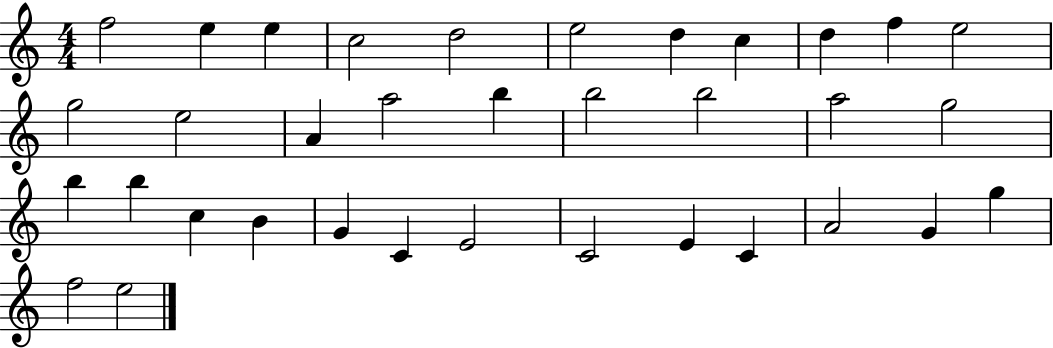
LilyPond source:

{
  \clef treble
  \numericTimeSignature
  \time 4/4
  \key c \major
  f''2 e''4 e''4 | c''2 d''2 | e''2 d''4 c''4 | d''4 f''4 e''2 | \break g''2 e''2 | a'4 a''2 b''4 | b''2 b''2 | a''2 g''2 | \break b''4 b''4 c''4 b'4 | g'4 c'4 e'2 | c'2 e'4 c'4 | a'2 g'4 g''4 | \break f''2 e''2 | \bar "|."
}